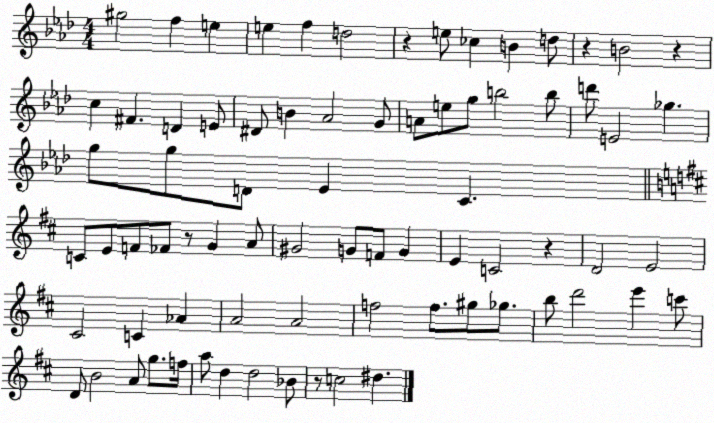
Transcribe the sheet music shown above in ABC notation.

X:1
T:
M:4/4
L:1/8
K:Ab
^g4 f2 =e2 | =e2 f2 =d4 | z2 =e _c2 =B2 =d | z2 =B4 z2 |
c2 ^F3 =D2 =E | ^D =B2 A4 G | =A =e g =b4 =b | =d' =E4 _g3 |
g g =D E2 C3 ||
K:Bm
=C E =F _F z G2 A | ^G4 =G =F =G2 | E2 =C4 z2 | D4 E4 |
C4 =C2 _A2 | A4 A4 | =f4 =f3/2 ^g _g3/2 | b d'4 e'2 =c' |
D B4 A g3/2 =f/2 | a d2 d4 _B | z =c4 ^d3 |]